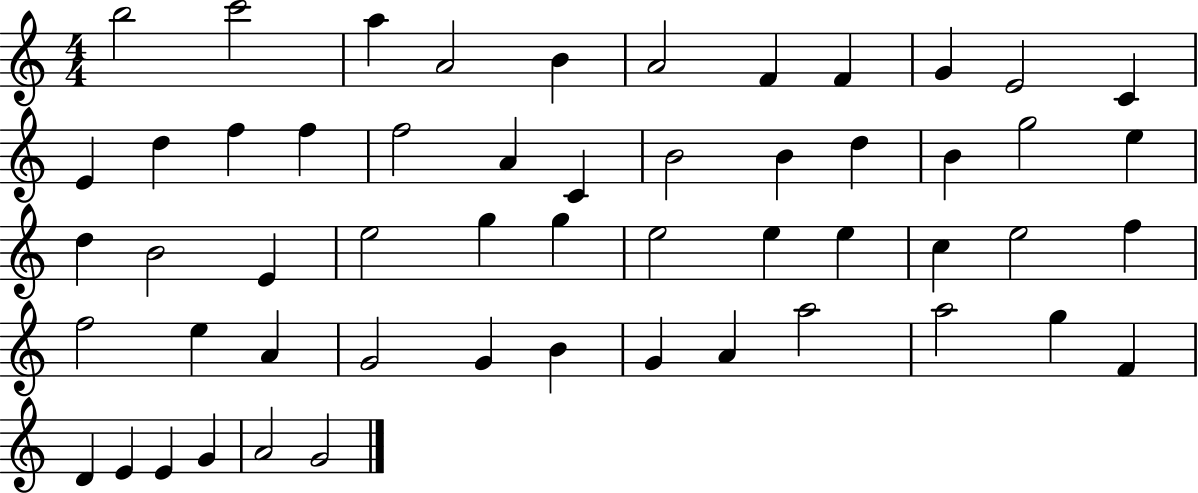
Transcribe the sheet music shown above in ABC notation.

X:1
T:
M:4/4
L:1/8
K:C
b4 c'4 | a2 A4 B2 | A4 F2 F2 | G2 E4 C2 |
E2 d2 f2 f2 | f4 A2 C2 | B4 B2 d2 | B2 g4 e2 |
d2 B4 E2 | e4 g2 g2 | e4 e2 e2 | c2 e4 f2 |
f4 e2 A2 | G4 G2 B2 | G2 A2 a4 | a4 g2 F2 |
D2 E2 E2 G2 | A4 G4 |]